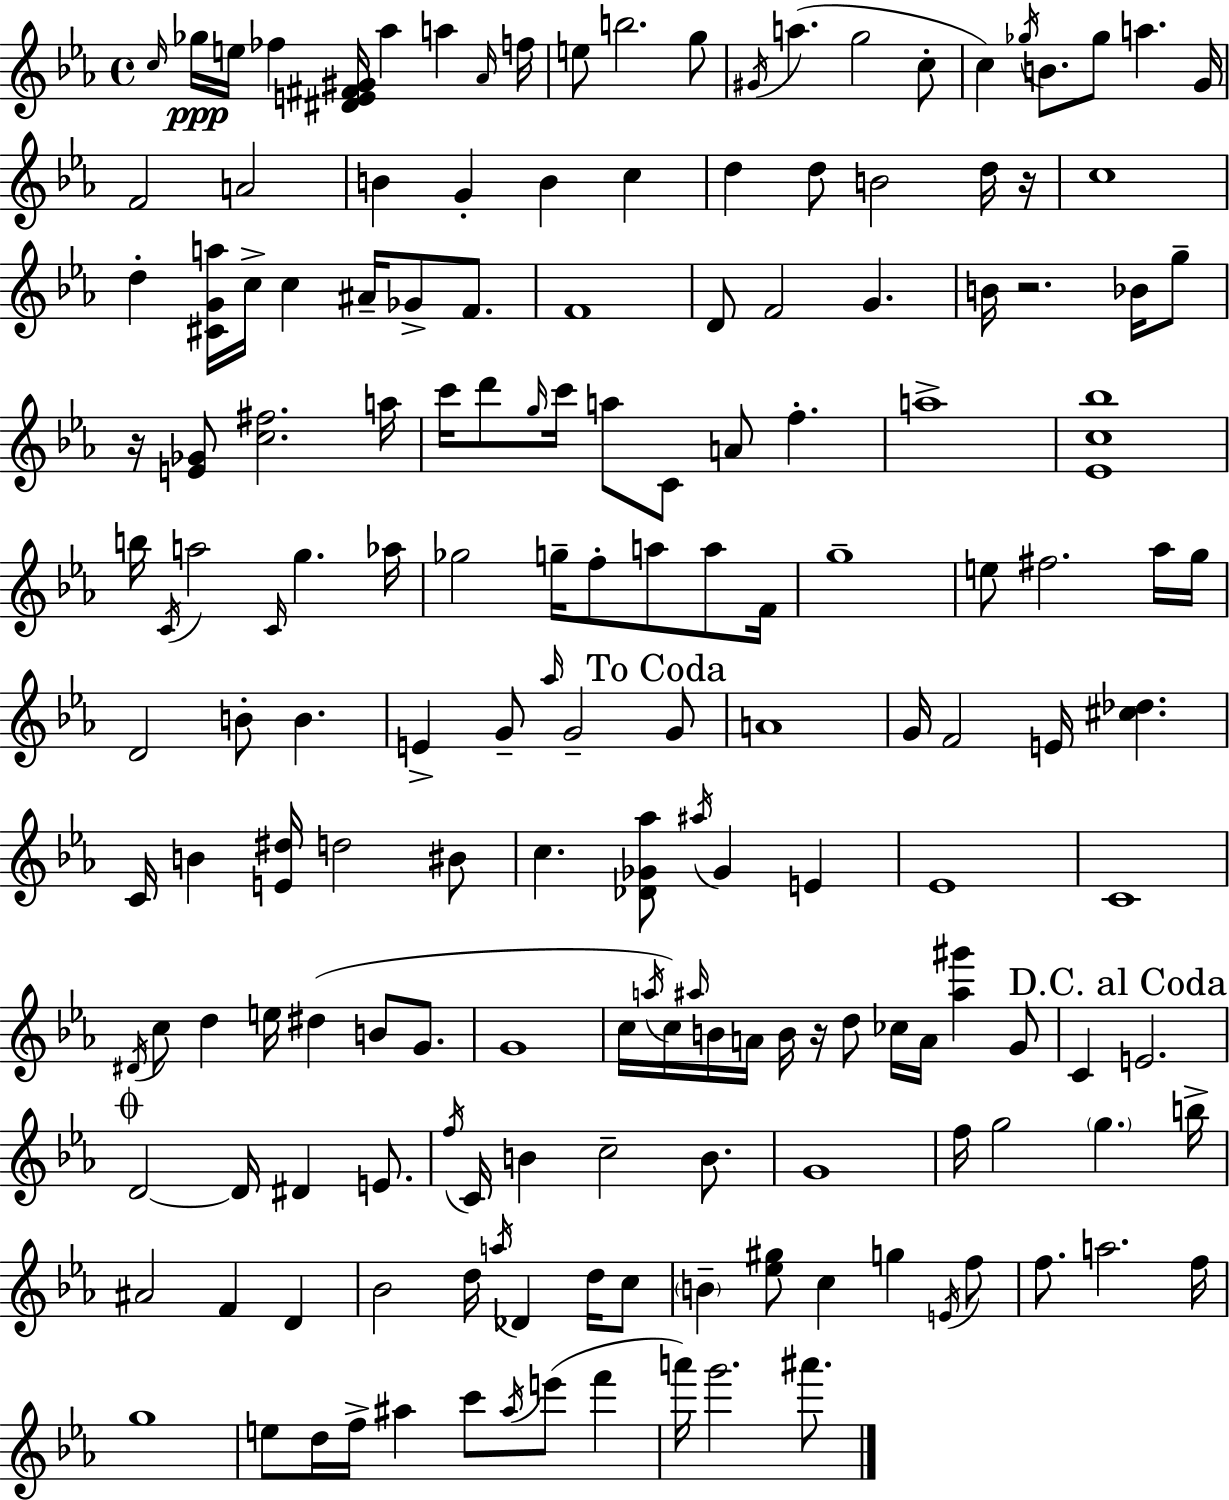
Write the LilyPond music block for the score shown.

{
  \clef treble
  \time 4/4
  \defaultTimeSignature
  \key c \minor
  \grace { c''16 }\ppp ges''16 e''16 fes''4 <dis' e' fis' gis'>16 aes''4 a''4 \grace { aes'16 } f''16 | e''8 b''2. g''8 | \acciaccatura { gis'16 }( a''4. g''2 c''8-. | c''4) \acciaccatura { ges''16 } b'8. ges''8 a''4. g'16 | \break f'2 a'2 | b'4 g'4-. b'4 c''4 | d''4 d''8 b'2 d''16 r16 | c''1 | \break d''4-. <cis' g' a''>16 c''16-> c''4 ais'16-- ges'8-> f'8. | f'1 | d'8 f'2 g'4. | b'16 r2. bes'16 g''8-- | \break r16 <e' ges'>8 <c'' fis''>2. a''16 | c'''16 d'''8 \grace { g''16 } c'''16 a''8 c'8 a'8 f''4.-. | a''1-> | <ees' c'' bes''>1 | \break b''16 \acciaccatura { c'16 } a''2 \grace { c'16 } g''4. aes''16 | ges''2 g''16-- f''8-. a''8 a''8 f'16 | g''1-- | e''8 fis''2. aes''16 g''16 | \break d'2 b'8-. b'4. | e'4-> g'8-- \grace { aes''16 } g'2-- g'8 | \once \override Score.RehearsalMark.break-visibility = #begin-of-line-invisible \once \override Score.RehearsalMark.self-alignment-X = #RIGHT \mark "To Coda" a'1 | g'16 f'2 e'16 <cis'' des''>4. | \break c'16 b'4 <e' dis''>16 d''2 bis'8 | c''4. <des' ges' aes''>8 \acciaccatura { ais''16 } ges'4 e'4 | ees'1 | c'1 | \break \acciaccatura { dis'16 } c''8 d''4 e''16 dis''4( b'8 g'8. | g'1 | c''16 \acciaccatura { a''16 }) c''16 \grace { ais''16 } b'16 a'16 b'16 r16 d''8 ces''16 a'16 <ais'' gis'''>4 g'8 | c'4 e'2. | \break \once \override Score.RehearsalMark.break-visibility = #begin-of-line-invisible \once \override Score.RehearsalMark.self-alignment-X = #RIGHT \mark "D.C. al Coda" <>^\markup { \musicglyph "scripts.coda" } d'2~ d'16 dis'4 e'8. | \acciaccatura { f''16 } c'16 b'4 c''2-- b'8. | g'1 | f''16 g''2 \parenthesize g''4. b''16-> | \break ais'2 f'4 d'4 | bes'2 d''16 \acciaccatura { a''16 } des'4 d''16 c''8 | \parenthesize b'4-- <ees'' gis''>8 c''4 g''4 \acciaccatura { e'16 } f''8 | f''8. a''2. f''16 | \break g''1 | e''8 d''16 f''16-> ais''4 c'''8 \acciaccatura { ais''16 }( e'''8 f'''4 | a'''16) g'''2. ais'''8. | \bar "|."
}